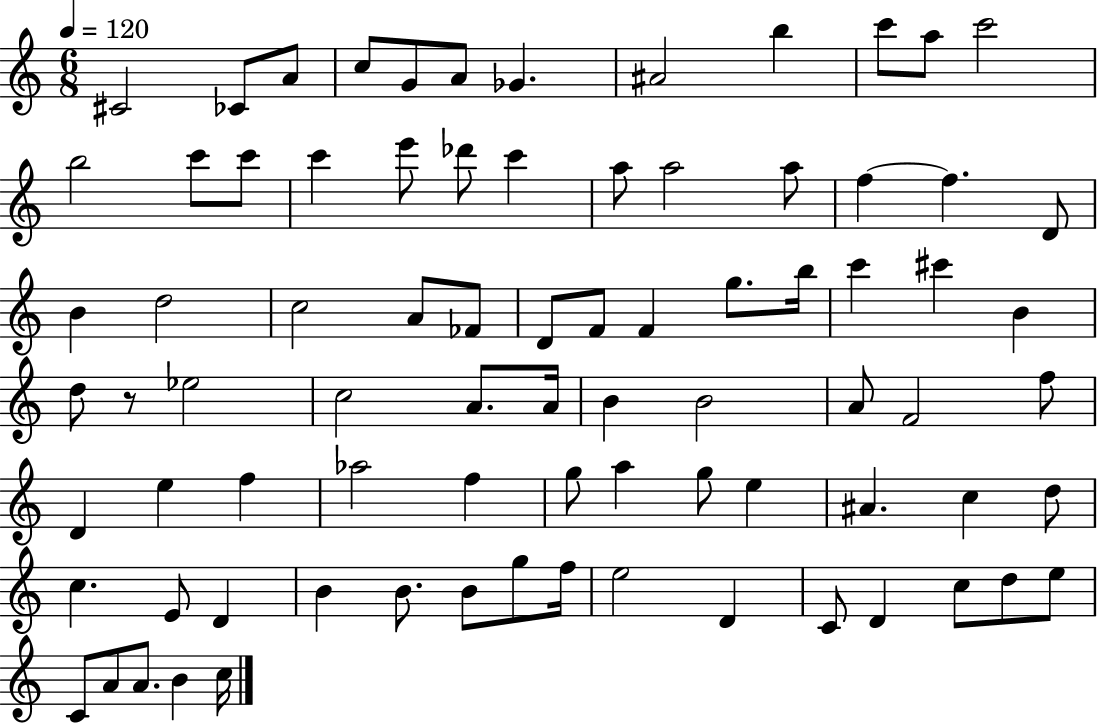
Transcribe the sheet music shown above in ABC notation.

X:1
T:
M:6/8
L:1/8
Q:1/4=120
K:C
^C4 _C A | c G A _G3 | ^A4 b2 | c' a c'4 |
b4 c' c' | c'2 e' _d' c'2 | a a4 a | f2- f3 D |
B2 d4 | c4 A _F | D F F2 g3/2 b/2 | c'2 ^c'2 B2 |
d z _e4 | c4 A3/2 A/2 | B2 B4 | A F4 f |
D2 e2 f2 | _a4 f2 | g a2 g e2 | ^A3 c2 d |
c3 E D2 | B2 B3/2 B g f/2 | e4 D2 | C D2 c d e |
C A A3/2 B2 c/2 |]